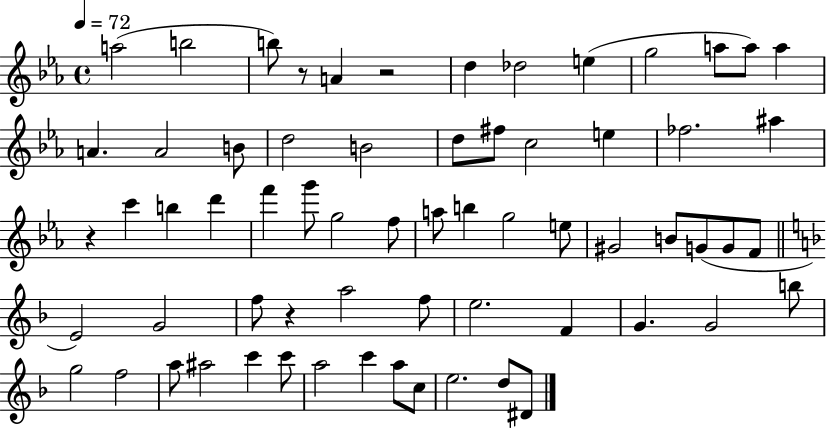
X:1
T:
M:C
L:1/8
Q:1/4=72
K:Eb
(=a4 =b4 | =b) z =A2 z4 | d2 _d4 (=e2 | g4 =a =a) =a2 |
=A3 =A4 =B | d4 =B4 | d ^f c4 =e2 | _f6 ^a2 |
z2 c'2 =b2 d'2 | f'2 g' g4 f | =a =b2 g4 =e | ^G4 =B (=G =G F ||
K:Dm
E4) G4 | f z2 a4 f | e6 F2 | G3 G4 =b |
g4 f4 | a ^a4 c'2 c' | a4 c'2 a c | e6 d ^D |]